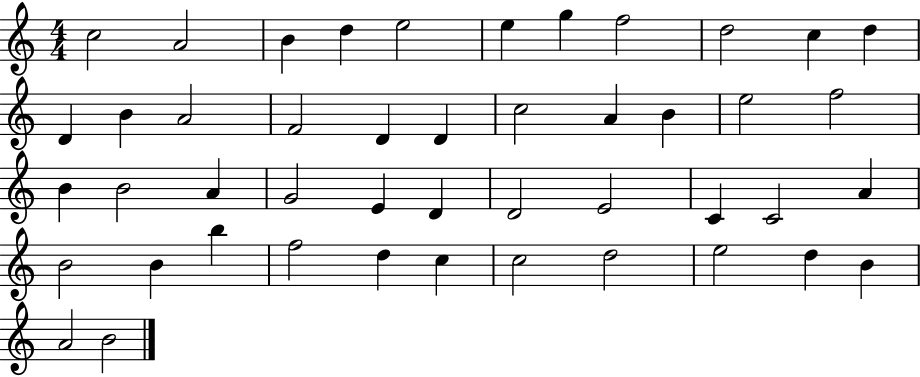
C5/h A4/h B4/q D5/q E5/h E5/q G5/q F5/h D5/h C5/q D5/q D4/q B4/q A4/h F4/h D4/q D4/q C5/h A4/q B4/q E5/h F5/h B4/q B4/h A4/q G4/h E4/q D4/q D4/h E4/h C4/q C4/h A4/q B4/h B4/q B5/q F5/h D5/q C5/q C5/h D5/h E5/h D5/q B4/q A4/h B4/h